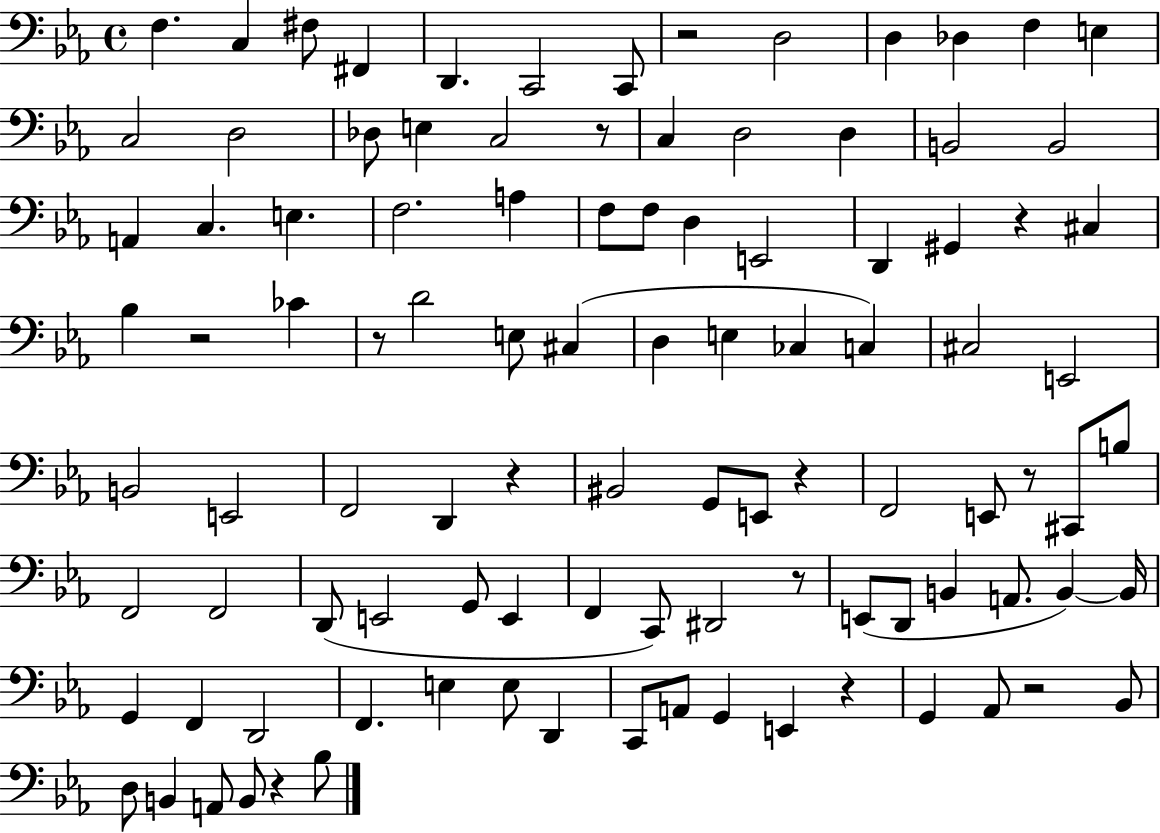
{
  \clef bass
  \time 4/4
  \defaultTimeSignature
  \key ees \major
  f4. c4 fis8 fis,4 | d,4. c,2 c,8 | r2 d2 | d4 des4 f4 e4 | \break c2 d2 | des8 e4 c2 r8 | c4 d2 d4 | b,2 b,2 | \break a,4 c4. e4. | f2. a4 | f8 f8 d4 e,2 | d,4 gis,4 r4 cis4 | \break bes4 r2 ces'4 | r8 d'2 e8 cis4( | d4 e4 ces4 c4) | cis2 e,2 | \break b,2 e,2 | f,2 d,4 r4 | bis,2 g,8 e,8 r4 | f,2 e,8 r8 cis,8 b8 | \break f,2 f,2 | d,8( e,2 g,8 e,4 | f,4 c,8) dis,2 r8 | e,8( d,8 b,4 a,8. b,4~) b,16 | \break g,4 f,4 d,2 | f,4. e4 e8 d,4 | c,8 a,8 g,4 e,4 r4 | g,4 aes,8 r2 bes,8 | \break d8 b,4 a,8 b,8 r4 bes8 | \bar "|."
}